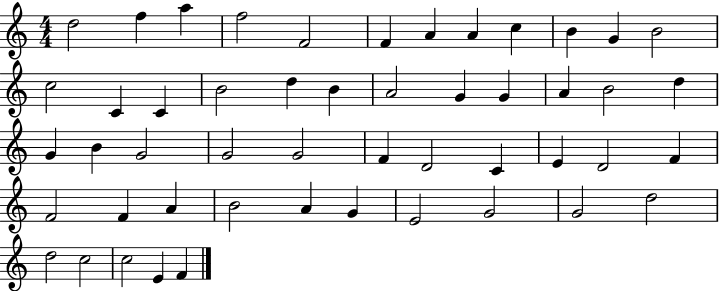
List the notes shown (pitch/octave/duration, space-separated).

D5/h F5/q A5/q F5/h F4/h F4/q A4/q A4/q C5/q B4/q G4/q B4/h C5/h C4/q C4/q B4/h D5/q B4/q A4/h G4/q G4/q A4/q B4/h D5/q G4/q B4/q G4/h G4/h G4/h F4/q D4/h C4/q E4/q D4/h F4/q F4/h F4/q A4/q B4/h A4/q G4/q E4/h G4/h G4/h D5/h D5/h C5/h C5/h E4/q F4/q